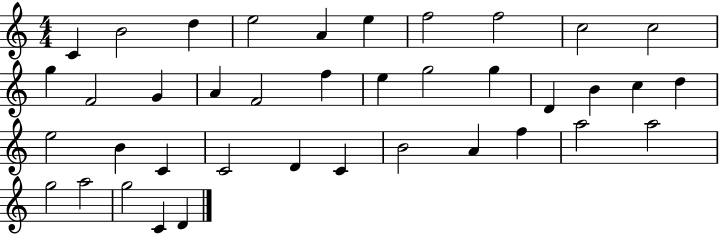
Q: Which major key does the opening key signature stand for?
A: C major